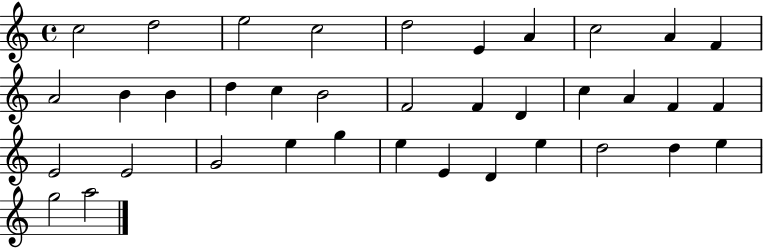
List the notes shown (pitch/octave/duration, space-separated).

C5/h D5/h E5/h C5/h D5/h E4/q A4/q C5/h A4/q F4/q A4/h B4/q B4/q D5/q C5/q B4/h F4/h F4/q D4/q C5/q A4/q F4/q F4/q E4/h E4/h G4/h E5/q G5/q E5/q E4/q D4/q E5/q D5/h D5/q E5/q G5/h A5/h